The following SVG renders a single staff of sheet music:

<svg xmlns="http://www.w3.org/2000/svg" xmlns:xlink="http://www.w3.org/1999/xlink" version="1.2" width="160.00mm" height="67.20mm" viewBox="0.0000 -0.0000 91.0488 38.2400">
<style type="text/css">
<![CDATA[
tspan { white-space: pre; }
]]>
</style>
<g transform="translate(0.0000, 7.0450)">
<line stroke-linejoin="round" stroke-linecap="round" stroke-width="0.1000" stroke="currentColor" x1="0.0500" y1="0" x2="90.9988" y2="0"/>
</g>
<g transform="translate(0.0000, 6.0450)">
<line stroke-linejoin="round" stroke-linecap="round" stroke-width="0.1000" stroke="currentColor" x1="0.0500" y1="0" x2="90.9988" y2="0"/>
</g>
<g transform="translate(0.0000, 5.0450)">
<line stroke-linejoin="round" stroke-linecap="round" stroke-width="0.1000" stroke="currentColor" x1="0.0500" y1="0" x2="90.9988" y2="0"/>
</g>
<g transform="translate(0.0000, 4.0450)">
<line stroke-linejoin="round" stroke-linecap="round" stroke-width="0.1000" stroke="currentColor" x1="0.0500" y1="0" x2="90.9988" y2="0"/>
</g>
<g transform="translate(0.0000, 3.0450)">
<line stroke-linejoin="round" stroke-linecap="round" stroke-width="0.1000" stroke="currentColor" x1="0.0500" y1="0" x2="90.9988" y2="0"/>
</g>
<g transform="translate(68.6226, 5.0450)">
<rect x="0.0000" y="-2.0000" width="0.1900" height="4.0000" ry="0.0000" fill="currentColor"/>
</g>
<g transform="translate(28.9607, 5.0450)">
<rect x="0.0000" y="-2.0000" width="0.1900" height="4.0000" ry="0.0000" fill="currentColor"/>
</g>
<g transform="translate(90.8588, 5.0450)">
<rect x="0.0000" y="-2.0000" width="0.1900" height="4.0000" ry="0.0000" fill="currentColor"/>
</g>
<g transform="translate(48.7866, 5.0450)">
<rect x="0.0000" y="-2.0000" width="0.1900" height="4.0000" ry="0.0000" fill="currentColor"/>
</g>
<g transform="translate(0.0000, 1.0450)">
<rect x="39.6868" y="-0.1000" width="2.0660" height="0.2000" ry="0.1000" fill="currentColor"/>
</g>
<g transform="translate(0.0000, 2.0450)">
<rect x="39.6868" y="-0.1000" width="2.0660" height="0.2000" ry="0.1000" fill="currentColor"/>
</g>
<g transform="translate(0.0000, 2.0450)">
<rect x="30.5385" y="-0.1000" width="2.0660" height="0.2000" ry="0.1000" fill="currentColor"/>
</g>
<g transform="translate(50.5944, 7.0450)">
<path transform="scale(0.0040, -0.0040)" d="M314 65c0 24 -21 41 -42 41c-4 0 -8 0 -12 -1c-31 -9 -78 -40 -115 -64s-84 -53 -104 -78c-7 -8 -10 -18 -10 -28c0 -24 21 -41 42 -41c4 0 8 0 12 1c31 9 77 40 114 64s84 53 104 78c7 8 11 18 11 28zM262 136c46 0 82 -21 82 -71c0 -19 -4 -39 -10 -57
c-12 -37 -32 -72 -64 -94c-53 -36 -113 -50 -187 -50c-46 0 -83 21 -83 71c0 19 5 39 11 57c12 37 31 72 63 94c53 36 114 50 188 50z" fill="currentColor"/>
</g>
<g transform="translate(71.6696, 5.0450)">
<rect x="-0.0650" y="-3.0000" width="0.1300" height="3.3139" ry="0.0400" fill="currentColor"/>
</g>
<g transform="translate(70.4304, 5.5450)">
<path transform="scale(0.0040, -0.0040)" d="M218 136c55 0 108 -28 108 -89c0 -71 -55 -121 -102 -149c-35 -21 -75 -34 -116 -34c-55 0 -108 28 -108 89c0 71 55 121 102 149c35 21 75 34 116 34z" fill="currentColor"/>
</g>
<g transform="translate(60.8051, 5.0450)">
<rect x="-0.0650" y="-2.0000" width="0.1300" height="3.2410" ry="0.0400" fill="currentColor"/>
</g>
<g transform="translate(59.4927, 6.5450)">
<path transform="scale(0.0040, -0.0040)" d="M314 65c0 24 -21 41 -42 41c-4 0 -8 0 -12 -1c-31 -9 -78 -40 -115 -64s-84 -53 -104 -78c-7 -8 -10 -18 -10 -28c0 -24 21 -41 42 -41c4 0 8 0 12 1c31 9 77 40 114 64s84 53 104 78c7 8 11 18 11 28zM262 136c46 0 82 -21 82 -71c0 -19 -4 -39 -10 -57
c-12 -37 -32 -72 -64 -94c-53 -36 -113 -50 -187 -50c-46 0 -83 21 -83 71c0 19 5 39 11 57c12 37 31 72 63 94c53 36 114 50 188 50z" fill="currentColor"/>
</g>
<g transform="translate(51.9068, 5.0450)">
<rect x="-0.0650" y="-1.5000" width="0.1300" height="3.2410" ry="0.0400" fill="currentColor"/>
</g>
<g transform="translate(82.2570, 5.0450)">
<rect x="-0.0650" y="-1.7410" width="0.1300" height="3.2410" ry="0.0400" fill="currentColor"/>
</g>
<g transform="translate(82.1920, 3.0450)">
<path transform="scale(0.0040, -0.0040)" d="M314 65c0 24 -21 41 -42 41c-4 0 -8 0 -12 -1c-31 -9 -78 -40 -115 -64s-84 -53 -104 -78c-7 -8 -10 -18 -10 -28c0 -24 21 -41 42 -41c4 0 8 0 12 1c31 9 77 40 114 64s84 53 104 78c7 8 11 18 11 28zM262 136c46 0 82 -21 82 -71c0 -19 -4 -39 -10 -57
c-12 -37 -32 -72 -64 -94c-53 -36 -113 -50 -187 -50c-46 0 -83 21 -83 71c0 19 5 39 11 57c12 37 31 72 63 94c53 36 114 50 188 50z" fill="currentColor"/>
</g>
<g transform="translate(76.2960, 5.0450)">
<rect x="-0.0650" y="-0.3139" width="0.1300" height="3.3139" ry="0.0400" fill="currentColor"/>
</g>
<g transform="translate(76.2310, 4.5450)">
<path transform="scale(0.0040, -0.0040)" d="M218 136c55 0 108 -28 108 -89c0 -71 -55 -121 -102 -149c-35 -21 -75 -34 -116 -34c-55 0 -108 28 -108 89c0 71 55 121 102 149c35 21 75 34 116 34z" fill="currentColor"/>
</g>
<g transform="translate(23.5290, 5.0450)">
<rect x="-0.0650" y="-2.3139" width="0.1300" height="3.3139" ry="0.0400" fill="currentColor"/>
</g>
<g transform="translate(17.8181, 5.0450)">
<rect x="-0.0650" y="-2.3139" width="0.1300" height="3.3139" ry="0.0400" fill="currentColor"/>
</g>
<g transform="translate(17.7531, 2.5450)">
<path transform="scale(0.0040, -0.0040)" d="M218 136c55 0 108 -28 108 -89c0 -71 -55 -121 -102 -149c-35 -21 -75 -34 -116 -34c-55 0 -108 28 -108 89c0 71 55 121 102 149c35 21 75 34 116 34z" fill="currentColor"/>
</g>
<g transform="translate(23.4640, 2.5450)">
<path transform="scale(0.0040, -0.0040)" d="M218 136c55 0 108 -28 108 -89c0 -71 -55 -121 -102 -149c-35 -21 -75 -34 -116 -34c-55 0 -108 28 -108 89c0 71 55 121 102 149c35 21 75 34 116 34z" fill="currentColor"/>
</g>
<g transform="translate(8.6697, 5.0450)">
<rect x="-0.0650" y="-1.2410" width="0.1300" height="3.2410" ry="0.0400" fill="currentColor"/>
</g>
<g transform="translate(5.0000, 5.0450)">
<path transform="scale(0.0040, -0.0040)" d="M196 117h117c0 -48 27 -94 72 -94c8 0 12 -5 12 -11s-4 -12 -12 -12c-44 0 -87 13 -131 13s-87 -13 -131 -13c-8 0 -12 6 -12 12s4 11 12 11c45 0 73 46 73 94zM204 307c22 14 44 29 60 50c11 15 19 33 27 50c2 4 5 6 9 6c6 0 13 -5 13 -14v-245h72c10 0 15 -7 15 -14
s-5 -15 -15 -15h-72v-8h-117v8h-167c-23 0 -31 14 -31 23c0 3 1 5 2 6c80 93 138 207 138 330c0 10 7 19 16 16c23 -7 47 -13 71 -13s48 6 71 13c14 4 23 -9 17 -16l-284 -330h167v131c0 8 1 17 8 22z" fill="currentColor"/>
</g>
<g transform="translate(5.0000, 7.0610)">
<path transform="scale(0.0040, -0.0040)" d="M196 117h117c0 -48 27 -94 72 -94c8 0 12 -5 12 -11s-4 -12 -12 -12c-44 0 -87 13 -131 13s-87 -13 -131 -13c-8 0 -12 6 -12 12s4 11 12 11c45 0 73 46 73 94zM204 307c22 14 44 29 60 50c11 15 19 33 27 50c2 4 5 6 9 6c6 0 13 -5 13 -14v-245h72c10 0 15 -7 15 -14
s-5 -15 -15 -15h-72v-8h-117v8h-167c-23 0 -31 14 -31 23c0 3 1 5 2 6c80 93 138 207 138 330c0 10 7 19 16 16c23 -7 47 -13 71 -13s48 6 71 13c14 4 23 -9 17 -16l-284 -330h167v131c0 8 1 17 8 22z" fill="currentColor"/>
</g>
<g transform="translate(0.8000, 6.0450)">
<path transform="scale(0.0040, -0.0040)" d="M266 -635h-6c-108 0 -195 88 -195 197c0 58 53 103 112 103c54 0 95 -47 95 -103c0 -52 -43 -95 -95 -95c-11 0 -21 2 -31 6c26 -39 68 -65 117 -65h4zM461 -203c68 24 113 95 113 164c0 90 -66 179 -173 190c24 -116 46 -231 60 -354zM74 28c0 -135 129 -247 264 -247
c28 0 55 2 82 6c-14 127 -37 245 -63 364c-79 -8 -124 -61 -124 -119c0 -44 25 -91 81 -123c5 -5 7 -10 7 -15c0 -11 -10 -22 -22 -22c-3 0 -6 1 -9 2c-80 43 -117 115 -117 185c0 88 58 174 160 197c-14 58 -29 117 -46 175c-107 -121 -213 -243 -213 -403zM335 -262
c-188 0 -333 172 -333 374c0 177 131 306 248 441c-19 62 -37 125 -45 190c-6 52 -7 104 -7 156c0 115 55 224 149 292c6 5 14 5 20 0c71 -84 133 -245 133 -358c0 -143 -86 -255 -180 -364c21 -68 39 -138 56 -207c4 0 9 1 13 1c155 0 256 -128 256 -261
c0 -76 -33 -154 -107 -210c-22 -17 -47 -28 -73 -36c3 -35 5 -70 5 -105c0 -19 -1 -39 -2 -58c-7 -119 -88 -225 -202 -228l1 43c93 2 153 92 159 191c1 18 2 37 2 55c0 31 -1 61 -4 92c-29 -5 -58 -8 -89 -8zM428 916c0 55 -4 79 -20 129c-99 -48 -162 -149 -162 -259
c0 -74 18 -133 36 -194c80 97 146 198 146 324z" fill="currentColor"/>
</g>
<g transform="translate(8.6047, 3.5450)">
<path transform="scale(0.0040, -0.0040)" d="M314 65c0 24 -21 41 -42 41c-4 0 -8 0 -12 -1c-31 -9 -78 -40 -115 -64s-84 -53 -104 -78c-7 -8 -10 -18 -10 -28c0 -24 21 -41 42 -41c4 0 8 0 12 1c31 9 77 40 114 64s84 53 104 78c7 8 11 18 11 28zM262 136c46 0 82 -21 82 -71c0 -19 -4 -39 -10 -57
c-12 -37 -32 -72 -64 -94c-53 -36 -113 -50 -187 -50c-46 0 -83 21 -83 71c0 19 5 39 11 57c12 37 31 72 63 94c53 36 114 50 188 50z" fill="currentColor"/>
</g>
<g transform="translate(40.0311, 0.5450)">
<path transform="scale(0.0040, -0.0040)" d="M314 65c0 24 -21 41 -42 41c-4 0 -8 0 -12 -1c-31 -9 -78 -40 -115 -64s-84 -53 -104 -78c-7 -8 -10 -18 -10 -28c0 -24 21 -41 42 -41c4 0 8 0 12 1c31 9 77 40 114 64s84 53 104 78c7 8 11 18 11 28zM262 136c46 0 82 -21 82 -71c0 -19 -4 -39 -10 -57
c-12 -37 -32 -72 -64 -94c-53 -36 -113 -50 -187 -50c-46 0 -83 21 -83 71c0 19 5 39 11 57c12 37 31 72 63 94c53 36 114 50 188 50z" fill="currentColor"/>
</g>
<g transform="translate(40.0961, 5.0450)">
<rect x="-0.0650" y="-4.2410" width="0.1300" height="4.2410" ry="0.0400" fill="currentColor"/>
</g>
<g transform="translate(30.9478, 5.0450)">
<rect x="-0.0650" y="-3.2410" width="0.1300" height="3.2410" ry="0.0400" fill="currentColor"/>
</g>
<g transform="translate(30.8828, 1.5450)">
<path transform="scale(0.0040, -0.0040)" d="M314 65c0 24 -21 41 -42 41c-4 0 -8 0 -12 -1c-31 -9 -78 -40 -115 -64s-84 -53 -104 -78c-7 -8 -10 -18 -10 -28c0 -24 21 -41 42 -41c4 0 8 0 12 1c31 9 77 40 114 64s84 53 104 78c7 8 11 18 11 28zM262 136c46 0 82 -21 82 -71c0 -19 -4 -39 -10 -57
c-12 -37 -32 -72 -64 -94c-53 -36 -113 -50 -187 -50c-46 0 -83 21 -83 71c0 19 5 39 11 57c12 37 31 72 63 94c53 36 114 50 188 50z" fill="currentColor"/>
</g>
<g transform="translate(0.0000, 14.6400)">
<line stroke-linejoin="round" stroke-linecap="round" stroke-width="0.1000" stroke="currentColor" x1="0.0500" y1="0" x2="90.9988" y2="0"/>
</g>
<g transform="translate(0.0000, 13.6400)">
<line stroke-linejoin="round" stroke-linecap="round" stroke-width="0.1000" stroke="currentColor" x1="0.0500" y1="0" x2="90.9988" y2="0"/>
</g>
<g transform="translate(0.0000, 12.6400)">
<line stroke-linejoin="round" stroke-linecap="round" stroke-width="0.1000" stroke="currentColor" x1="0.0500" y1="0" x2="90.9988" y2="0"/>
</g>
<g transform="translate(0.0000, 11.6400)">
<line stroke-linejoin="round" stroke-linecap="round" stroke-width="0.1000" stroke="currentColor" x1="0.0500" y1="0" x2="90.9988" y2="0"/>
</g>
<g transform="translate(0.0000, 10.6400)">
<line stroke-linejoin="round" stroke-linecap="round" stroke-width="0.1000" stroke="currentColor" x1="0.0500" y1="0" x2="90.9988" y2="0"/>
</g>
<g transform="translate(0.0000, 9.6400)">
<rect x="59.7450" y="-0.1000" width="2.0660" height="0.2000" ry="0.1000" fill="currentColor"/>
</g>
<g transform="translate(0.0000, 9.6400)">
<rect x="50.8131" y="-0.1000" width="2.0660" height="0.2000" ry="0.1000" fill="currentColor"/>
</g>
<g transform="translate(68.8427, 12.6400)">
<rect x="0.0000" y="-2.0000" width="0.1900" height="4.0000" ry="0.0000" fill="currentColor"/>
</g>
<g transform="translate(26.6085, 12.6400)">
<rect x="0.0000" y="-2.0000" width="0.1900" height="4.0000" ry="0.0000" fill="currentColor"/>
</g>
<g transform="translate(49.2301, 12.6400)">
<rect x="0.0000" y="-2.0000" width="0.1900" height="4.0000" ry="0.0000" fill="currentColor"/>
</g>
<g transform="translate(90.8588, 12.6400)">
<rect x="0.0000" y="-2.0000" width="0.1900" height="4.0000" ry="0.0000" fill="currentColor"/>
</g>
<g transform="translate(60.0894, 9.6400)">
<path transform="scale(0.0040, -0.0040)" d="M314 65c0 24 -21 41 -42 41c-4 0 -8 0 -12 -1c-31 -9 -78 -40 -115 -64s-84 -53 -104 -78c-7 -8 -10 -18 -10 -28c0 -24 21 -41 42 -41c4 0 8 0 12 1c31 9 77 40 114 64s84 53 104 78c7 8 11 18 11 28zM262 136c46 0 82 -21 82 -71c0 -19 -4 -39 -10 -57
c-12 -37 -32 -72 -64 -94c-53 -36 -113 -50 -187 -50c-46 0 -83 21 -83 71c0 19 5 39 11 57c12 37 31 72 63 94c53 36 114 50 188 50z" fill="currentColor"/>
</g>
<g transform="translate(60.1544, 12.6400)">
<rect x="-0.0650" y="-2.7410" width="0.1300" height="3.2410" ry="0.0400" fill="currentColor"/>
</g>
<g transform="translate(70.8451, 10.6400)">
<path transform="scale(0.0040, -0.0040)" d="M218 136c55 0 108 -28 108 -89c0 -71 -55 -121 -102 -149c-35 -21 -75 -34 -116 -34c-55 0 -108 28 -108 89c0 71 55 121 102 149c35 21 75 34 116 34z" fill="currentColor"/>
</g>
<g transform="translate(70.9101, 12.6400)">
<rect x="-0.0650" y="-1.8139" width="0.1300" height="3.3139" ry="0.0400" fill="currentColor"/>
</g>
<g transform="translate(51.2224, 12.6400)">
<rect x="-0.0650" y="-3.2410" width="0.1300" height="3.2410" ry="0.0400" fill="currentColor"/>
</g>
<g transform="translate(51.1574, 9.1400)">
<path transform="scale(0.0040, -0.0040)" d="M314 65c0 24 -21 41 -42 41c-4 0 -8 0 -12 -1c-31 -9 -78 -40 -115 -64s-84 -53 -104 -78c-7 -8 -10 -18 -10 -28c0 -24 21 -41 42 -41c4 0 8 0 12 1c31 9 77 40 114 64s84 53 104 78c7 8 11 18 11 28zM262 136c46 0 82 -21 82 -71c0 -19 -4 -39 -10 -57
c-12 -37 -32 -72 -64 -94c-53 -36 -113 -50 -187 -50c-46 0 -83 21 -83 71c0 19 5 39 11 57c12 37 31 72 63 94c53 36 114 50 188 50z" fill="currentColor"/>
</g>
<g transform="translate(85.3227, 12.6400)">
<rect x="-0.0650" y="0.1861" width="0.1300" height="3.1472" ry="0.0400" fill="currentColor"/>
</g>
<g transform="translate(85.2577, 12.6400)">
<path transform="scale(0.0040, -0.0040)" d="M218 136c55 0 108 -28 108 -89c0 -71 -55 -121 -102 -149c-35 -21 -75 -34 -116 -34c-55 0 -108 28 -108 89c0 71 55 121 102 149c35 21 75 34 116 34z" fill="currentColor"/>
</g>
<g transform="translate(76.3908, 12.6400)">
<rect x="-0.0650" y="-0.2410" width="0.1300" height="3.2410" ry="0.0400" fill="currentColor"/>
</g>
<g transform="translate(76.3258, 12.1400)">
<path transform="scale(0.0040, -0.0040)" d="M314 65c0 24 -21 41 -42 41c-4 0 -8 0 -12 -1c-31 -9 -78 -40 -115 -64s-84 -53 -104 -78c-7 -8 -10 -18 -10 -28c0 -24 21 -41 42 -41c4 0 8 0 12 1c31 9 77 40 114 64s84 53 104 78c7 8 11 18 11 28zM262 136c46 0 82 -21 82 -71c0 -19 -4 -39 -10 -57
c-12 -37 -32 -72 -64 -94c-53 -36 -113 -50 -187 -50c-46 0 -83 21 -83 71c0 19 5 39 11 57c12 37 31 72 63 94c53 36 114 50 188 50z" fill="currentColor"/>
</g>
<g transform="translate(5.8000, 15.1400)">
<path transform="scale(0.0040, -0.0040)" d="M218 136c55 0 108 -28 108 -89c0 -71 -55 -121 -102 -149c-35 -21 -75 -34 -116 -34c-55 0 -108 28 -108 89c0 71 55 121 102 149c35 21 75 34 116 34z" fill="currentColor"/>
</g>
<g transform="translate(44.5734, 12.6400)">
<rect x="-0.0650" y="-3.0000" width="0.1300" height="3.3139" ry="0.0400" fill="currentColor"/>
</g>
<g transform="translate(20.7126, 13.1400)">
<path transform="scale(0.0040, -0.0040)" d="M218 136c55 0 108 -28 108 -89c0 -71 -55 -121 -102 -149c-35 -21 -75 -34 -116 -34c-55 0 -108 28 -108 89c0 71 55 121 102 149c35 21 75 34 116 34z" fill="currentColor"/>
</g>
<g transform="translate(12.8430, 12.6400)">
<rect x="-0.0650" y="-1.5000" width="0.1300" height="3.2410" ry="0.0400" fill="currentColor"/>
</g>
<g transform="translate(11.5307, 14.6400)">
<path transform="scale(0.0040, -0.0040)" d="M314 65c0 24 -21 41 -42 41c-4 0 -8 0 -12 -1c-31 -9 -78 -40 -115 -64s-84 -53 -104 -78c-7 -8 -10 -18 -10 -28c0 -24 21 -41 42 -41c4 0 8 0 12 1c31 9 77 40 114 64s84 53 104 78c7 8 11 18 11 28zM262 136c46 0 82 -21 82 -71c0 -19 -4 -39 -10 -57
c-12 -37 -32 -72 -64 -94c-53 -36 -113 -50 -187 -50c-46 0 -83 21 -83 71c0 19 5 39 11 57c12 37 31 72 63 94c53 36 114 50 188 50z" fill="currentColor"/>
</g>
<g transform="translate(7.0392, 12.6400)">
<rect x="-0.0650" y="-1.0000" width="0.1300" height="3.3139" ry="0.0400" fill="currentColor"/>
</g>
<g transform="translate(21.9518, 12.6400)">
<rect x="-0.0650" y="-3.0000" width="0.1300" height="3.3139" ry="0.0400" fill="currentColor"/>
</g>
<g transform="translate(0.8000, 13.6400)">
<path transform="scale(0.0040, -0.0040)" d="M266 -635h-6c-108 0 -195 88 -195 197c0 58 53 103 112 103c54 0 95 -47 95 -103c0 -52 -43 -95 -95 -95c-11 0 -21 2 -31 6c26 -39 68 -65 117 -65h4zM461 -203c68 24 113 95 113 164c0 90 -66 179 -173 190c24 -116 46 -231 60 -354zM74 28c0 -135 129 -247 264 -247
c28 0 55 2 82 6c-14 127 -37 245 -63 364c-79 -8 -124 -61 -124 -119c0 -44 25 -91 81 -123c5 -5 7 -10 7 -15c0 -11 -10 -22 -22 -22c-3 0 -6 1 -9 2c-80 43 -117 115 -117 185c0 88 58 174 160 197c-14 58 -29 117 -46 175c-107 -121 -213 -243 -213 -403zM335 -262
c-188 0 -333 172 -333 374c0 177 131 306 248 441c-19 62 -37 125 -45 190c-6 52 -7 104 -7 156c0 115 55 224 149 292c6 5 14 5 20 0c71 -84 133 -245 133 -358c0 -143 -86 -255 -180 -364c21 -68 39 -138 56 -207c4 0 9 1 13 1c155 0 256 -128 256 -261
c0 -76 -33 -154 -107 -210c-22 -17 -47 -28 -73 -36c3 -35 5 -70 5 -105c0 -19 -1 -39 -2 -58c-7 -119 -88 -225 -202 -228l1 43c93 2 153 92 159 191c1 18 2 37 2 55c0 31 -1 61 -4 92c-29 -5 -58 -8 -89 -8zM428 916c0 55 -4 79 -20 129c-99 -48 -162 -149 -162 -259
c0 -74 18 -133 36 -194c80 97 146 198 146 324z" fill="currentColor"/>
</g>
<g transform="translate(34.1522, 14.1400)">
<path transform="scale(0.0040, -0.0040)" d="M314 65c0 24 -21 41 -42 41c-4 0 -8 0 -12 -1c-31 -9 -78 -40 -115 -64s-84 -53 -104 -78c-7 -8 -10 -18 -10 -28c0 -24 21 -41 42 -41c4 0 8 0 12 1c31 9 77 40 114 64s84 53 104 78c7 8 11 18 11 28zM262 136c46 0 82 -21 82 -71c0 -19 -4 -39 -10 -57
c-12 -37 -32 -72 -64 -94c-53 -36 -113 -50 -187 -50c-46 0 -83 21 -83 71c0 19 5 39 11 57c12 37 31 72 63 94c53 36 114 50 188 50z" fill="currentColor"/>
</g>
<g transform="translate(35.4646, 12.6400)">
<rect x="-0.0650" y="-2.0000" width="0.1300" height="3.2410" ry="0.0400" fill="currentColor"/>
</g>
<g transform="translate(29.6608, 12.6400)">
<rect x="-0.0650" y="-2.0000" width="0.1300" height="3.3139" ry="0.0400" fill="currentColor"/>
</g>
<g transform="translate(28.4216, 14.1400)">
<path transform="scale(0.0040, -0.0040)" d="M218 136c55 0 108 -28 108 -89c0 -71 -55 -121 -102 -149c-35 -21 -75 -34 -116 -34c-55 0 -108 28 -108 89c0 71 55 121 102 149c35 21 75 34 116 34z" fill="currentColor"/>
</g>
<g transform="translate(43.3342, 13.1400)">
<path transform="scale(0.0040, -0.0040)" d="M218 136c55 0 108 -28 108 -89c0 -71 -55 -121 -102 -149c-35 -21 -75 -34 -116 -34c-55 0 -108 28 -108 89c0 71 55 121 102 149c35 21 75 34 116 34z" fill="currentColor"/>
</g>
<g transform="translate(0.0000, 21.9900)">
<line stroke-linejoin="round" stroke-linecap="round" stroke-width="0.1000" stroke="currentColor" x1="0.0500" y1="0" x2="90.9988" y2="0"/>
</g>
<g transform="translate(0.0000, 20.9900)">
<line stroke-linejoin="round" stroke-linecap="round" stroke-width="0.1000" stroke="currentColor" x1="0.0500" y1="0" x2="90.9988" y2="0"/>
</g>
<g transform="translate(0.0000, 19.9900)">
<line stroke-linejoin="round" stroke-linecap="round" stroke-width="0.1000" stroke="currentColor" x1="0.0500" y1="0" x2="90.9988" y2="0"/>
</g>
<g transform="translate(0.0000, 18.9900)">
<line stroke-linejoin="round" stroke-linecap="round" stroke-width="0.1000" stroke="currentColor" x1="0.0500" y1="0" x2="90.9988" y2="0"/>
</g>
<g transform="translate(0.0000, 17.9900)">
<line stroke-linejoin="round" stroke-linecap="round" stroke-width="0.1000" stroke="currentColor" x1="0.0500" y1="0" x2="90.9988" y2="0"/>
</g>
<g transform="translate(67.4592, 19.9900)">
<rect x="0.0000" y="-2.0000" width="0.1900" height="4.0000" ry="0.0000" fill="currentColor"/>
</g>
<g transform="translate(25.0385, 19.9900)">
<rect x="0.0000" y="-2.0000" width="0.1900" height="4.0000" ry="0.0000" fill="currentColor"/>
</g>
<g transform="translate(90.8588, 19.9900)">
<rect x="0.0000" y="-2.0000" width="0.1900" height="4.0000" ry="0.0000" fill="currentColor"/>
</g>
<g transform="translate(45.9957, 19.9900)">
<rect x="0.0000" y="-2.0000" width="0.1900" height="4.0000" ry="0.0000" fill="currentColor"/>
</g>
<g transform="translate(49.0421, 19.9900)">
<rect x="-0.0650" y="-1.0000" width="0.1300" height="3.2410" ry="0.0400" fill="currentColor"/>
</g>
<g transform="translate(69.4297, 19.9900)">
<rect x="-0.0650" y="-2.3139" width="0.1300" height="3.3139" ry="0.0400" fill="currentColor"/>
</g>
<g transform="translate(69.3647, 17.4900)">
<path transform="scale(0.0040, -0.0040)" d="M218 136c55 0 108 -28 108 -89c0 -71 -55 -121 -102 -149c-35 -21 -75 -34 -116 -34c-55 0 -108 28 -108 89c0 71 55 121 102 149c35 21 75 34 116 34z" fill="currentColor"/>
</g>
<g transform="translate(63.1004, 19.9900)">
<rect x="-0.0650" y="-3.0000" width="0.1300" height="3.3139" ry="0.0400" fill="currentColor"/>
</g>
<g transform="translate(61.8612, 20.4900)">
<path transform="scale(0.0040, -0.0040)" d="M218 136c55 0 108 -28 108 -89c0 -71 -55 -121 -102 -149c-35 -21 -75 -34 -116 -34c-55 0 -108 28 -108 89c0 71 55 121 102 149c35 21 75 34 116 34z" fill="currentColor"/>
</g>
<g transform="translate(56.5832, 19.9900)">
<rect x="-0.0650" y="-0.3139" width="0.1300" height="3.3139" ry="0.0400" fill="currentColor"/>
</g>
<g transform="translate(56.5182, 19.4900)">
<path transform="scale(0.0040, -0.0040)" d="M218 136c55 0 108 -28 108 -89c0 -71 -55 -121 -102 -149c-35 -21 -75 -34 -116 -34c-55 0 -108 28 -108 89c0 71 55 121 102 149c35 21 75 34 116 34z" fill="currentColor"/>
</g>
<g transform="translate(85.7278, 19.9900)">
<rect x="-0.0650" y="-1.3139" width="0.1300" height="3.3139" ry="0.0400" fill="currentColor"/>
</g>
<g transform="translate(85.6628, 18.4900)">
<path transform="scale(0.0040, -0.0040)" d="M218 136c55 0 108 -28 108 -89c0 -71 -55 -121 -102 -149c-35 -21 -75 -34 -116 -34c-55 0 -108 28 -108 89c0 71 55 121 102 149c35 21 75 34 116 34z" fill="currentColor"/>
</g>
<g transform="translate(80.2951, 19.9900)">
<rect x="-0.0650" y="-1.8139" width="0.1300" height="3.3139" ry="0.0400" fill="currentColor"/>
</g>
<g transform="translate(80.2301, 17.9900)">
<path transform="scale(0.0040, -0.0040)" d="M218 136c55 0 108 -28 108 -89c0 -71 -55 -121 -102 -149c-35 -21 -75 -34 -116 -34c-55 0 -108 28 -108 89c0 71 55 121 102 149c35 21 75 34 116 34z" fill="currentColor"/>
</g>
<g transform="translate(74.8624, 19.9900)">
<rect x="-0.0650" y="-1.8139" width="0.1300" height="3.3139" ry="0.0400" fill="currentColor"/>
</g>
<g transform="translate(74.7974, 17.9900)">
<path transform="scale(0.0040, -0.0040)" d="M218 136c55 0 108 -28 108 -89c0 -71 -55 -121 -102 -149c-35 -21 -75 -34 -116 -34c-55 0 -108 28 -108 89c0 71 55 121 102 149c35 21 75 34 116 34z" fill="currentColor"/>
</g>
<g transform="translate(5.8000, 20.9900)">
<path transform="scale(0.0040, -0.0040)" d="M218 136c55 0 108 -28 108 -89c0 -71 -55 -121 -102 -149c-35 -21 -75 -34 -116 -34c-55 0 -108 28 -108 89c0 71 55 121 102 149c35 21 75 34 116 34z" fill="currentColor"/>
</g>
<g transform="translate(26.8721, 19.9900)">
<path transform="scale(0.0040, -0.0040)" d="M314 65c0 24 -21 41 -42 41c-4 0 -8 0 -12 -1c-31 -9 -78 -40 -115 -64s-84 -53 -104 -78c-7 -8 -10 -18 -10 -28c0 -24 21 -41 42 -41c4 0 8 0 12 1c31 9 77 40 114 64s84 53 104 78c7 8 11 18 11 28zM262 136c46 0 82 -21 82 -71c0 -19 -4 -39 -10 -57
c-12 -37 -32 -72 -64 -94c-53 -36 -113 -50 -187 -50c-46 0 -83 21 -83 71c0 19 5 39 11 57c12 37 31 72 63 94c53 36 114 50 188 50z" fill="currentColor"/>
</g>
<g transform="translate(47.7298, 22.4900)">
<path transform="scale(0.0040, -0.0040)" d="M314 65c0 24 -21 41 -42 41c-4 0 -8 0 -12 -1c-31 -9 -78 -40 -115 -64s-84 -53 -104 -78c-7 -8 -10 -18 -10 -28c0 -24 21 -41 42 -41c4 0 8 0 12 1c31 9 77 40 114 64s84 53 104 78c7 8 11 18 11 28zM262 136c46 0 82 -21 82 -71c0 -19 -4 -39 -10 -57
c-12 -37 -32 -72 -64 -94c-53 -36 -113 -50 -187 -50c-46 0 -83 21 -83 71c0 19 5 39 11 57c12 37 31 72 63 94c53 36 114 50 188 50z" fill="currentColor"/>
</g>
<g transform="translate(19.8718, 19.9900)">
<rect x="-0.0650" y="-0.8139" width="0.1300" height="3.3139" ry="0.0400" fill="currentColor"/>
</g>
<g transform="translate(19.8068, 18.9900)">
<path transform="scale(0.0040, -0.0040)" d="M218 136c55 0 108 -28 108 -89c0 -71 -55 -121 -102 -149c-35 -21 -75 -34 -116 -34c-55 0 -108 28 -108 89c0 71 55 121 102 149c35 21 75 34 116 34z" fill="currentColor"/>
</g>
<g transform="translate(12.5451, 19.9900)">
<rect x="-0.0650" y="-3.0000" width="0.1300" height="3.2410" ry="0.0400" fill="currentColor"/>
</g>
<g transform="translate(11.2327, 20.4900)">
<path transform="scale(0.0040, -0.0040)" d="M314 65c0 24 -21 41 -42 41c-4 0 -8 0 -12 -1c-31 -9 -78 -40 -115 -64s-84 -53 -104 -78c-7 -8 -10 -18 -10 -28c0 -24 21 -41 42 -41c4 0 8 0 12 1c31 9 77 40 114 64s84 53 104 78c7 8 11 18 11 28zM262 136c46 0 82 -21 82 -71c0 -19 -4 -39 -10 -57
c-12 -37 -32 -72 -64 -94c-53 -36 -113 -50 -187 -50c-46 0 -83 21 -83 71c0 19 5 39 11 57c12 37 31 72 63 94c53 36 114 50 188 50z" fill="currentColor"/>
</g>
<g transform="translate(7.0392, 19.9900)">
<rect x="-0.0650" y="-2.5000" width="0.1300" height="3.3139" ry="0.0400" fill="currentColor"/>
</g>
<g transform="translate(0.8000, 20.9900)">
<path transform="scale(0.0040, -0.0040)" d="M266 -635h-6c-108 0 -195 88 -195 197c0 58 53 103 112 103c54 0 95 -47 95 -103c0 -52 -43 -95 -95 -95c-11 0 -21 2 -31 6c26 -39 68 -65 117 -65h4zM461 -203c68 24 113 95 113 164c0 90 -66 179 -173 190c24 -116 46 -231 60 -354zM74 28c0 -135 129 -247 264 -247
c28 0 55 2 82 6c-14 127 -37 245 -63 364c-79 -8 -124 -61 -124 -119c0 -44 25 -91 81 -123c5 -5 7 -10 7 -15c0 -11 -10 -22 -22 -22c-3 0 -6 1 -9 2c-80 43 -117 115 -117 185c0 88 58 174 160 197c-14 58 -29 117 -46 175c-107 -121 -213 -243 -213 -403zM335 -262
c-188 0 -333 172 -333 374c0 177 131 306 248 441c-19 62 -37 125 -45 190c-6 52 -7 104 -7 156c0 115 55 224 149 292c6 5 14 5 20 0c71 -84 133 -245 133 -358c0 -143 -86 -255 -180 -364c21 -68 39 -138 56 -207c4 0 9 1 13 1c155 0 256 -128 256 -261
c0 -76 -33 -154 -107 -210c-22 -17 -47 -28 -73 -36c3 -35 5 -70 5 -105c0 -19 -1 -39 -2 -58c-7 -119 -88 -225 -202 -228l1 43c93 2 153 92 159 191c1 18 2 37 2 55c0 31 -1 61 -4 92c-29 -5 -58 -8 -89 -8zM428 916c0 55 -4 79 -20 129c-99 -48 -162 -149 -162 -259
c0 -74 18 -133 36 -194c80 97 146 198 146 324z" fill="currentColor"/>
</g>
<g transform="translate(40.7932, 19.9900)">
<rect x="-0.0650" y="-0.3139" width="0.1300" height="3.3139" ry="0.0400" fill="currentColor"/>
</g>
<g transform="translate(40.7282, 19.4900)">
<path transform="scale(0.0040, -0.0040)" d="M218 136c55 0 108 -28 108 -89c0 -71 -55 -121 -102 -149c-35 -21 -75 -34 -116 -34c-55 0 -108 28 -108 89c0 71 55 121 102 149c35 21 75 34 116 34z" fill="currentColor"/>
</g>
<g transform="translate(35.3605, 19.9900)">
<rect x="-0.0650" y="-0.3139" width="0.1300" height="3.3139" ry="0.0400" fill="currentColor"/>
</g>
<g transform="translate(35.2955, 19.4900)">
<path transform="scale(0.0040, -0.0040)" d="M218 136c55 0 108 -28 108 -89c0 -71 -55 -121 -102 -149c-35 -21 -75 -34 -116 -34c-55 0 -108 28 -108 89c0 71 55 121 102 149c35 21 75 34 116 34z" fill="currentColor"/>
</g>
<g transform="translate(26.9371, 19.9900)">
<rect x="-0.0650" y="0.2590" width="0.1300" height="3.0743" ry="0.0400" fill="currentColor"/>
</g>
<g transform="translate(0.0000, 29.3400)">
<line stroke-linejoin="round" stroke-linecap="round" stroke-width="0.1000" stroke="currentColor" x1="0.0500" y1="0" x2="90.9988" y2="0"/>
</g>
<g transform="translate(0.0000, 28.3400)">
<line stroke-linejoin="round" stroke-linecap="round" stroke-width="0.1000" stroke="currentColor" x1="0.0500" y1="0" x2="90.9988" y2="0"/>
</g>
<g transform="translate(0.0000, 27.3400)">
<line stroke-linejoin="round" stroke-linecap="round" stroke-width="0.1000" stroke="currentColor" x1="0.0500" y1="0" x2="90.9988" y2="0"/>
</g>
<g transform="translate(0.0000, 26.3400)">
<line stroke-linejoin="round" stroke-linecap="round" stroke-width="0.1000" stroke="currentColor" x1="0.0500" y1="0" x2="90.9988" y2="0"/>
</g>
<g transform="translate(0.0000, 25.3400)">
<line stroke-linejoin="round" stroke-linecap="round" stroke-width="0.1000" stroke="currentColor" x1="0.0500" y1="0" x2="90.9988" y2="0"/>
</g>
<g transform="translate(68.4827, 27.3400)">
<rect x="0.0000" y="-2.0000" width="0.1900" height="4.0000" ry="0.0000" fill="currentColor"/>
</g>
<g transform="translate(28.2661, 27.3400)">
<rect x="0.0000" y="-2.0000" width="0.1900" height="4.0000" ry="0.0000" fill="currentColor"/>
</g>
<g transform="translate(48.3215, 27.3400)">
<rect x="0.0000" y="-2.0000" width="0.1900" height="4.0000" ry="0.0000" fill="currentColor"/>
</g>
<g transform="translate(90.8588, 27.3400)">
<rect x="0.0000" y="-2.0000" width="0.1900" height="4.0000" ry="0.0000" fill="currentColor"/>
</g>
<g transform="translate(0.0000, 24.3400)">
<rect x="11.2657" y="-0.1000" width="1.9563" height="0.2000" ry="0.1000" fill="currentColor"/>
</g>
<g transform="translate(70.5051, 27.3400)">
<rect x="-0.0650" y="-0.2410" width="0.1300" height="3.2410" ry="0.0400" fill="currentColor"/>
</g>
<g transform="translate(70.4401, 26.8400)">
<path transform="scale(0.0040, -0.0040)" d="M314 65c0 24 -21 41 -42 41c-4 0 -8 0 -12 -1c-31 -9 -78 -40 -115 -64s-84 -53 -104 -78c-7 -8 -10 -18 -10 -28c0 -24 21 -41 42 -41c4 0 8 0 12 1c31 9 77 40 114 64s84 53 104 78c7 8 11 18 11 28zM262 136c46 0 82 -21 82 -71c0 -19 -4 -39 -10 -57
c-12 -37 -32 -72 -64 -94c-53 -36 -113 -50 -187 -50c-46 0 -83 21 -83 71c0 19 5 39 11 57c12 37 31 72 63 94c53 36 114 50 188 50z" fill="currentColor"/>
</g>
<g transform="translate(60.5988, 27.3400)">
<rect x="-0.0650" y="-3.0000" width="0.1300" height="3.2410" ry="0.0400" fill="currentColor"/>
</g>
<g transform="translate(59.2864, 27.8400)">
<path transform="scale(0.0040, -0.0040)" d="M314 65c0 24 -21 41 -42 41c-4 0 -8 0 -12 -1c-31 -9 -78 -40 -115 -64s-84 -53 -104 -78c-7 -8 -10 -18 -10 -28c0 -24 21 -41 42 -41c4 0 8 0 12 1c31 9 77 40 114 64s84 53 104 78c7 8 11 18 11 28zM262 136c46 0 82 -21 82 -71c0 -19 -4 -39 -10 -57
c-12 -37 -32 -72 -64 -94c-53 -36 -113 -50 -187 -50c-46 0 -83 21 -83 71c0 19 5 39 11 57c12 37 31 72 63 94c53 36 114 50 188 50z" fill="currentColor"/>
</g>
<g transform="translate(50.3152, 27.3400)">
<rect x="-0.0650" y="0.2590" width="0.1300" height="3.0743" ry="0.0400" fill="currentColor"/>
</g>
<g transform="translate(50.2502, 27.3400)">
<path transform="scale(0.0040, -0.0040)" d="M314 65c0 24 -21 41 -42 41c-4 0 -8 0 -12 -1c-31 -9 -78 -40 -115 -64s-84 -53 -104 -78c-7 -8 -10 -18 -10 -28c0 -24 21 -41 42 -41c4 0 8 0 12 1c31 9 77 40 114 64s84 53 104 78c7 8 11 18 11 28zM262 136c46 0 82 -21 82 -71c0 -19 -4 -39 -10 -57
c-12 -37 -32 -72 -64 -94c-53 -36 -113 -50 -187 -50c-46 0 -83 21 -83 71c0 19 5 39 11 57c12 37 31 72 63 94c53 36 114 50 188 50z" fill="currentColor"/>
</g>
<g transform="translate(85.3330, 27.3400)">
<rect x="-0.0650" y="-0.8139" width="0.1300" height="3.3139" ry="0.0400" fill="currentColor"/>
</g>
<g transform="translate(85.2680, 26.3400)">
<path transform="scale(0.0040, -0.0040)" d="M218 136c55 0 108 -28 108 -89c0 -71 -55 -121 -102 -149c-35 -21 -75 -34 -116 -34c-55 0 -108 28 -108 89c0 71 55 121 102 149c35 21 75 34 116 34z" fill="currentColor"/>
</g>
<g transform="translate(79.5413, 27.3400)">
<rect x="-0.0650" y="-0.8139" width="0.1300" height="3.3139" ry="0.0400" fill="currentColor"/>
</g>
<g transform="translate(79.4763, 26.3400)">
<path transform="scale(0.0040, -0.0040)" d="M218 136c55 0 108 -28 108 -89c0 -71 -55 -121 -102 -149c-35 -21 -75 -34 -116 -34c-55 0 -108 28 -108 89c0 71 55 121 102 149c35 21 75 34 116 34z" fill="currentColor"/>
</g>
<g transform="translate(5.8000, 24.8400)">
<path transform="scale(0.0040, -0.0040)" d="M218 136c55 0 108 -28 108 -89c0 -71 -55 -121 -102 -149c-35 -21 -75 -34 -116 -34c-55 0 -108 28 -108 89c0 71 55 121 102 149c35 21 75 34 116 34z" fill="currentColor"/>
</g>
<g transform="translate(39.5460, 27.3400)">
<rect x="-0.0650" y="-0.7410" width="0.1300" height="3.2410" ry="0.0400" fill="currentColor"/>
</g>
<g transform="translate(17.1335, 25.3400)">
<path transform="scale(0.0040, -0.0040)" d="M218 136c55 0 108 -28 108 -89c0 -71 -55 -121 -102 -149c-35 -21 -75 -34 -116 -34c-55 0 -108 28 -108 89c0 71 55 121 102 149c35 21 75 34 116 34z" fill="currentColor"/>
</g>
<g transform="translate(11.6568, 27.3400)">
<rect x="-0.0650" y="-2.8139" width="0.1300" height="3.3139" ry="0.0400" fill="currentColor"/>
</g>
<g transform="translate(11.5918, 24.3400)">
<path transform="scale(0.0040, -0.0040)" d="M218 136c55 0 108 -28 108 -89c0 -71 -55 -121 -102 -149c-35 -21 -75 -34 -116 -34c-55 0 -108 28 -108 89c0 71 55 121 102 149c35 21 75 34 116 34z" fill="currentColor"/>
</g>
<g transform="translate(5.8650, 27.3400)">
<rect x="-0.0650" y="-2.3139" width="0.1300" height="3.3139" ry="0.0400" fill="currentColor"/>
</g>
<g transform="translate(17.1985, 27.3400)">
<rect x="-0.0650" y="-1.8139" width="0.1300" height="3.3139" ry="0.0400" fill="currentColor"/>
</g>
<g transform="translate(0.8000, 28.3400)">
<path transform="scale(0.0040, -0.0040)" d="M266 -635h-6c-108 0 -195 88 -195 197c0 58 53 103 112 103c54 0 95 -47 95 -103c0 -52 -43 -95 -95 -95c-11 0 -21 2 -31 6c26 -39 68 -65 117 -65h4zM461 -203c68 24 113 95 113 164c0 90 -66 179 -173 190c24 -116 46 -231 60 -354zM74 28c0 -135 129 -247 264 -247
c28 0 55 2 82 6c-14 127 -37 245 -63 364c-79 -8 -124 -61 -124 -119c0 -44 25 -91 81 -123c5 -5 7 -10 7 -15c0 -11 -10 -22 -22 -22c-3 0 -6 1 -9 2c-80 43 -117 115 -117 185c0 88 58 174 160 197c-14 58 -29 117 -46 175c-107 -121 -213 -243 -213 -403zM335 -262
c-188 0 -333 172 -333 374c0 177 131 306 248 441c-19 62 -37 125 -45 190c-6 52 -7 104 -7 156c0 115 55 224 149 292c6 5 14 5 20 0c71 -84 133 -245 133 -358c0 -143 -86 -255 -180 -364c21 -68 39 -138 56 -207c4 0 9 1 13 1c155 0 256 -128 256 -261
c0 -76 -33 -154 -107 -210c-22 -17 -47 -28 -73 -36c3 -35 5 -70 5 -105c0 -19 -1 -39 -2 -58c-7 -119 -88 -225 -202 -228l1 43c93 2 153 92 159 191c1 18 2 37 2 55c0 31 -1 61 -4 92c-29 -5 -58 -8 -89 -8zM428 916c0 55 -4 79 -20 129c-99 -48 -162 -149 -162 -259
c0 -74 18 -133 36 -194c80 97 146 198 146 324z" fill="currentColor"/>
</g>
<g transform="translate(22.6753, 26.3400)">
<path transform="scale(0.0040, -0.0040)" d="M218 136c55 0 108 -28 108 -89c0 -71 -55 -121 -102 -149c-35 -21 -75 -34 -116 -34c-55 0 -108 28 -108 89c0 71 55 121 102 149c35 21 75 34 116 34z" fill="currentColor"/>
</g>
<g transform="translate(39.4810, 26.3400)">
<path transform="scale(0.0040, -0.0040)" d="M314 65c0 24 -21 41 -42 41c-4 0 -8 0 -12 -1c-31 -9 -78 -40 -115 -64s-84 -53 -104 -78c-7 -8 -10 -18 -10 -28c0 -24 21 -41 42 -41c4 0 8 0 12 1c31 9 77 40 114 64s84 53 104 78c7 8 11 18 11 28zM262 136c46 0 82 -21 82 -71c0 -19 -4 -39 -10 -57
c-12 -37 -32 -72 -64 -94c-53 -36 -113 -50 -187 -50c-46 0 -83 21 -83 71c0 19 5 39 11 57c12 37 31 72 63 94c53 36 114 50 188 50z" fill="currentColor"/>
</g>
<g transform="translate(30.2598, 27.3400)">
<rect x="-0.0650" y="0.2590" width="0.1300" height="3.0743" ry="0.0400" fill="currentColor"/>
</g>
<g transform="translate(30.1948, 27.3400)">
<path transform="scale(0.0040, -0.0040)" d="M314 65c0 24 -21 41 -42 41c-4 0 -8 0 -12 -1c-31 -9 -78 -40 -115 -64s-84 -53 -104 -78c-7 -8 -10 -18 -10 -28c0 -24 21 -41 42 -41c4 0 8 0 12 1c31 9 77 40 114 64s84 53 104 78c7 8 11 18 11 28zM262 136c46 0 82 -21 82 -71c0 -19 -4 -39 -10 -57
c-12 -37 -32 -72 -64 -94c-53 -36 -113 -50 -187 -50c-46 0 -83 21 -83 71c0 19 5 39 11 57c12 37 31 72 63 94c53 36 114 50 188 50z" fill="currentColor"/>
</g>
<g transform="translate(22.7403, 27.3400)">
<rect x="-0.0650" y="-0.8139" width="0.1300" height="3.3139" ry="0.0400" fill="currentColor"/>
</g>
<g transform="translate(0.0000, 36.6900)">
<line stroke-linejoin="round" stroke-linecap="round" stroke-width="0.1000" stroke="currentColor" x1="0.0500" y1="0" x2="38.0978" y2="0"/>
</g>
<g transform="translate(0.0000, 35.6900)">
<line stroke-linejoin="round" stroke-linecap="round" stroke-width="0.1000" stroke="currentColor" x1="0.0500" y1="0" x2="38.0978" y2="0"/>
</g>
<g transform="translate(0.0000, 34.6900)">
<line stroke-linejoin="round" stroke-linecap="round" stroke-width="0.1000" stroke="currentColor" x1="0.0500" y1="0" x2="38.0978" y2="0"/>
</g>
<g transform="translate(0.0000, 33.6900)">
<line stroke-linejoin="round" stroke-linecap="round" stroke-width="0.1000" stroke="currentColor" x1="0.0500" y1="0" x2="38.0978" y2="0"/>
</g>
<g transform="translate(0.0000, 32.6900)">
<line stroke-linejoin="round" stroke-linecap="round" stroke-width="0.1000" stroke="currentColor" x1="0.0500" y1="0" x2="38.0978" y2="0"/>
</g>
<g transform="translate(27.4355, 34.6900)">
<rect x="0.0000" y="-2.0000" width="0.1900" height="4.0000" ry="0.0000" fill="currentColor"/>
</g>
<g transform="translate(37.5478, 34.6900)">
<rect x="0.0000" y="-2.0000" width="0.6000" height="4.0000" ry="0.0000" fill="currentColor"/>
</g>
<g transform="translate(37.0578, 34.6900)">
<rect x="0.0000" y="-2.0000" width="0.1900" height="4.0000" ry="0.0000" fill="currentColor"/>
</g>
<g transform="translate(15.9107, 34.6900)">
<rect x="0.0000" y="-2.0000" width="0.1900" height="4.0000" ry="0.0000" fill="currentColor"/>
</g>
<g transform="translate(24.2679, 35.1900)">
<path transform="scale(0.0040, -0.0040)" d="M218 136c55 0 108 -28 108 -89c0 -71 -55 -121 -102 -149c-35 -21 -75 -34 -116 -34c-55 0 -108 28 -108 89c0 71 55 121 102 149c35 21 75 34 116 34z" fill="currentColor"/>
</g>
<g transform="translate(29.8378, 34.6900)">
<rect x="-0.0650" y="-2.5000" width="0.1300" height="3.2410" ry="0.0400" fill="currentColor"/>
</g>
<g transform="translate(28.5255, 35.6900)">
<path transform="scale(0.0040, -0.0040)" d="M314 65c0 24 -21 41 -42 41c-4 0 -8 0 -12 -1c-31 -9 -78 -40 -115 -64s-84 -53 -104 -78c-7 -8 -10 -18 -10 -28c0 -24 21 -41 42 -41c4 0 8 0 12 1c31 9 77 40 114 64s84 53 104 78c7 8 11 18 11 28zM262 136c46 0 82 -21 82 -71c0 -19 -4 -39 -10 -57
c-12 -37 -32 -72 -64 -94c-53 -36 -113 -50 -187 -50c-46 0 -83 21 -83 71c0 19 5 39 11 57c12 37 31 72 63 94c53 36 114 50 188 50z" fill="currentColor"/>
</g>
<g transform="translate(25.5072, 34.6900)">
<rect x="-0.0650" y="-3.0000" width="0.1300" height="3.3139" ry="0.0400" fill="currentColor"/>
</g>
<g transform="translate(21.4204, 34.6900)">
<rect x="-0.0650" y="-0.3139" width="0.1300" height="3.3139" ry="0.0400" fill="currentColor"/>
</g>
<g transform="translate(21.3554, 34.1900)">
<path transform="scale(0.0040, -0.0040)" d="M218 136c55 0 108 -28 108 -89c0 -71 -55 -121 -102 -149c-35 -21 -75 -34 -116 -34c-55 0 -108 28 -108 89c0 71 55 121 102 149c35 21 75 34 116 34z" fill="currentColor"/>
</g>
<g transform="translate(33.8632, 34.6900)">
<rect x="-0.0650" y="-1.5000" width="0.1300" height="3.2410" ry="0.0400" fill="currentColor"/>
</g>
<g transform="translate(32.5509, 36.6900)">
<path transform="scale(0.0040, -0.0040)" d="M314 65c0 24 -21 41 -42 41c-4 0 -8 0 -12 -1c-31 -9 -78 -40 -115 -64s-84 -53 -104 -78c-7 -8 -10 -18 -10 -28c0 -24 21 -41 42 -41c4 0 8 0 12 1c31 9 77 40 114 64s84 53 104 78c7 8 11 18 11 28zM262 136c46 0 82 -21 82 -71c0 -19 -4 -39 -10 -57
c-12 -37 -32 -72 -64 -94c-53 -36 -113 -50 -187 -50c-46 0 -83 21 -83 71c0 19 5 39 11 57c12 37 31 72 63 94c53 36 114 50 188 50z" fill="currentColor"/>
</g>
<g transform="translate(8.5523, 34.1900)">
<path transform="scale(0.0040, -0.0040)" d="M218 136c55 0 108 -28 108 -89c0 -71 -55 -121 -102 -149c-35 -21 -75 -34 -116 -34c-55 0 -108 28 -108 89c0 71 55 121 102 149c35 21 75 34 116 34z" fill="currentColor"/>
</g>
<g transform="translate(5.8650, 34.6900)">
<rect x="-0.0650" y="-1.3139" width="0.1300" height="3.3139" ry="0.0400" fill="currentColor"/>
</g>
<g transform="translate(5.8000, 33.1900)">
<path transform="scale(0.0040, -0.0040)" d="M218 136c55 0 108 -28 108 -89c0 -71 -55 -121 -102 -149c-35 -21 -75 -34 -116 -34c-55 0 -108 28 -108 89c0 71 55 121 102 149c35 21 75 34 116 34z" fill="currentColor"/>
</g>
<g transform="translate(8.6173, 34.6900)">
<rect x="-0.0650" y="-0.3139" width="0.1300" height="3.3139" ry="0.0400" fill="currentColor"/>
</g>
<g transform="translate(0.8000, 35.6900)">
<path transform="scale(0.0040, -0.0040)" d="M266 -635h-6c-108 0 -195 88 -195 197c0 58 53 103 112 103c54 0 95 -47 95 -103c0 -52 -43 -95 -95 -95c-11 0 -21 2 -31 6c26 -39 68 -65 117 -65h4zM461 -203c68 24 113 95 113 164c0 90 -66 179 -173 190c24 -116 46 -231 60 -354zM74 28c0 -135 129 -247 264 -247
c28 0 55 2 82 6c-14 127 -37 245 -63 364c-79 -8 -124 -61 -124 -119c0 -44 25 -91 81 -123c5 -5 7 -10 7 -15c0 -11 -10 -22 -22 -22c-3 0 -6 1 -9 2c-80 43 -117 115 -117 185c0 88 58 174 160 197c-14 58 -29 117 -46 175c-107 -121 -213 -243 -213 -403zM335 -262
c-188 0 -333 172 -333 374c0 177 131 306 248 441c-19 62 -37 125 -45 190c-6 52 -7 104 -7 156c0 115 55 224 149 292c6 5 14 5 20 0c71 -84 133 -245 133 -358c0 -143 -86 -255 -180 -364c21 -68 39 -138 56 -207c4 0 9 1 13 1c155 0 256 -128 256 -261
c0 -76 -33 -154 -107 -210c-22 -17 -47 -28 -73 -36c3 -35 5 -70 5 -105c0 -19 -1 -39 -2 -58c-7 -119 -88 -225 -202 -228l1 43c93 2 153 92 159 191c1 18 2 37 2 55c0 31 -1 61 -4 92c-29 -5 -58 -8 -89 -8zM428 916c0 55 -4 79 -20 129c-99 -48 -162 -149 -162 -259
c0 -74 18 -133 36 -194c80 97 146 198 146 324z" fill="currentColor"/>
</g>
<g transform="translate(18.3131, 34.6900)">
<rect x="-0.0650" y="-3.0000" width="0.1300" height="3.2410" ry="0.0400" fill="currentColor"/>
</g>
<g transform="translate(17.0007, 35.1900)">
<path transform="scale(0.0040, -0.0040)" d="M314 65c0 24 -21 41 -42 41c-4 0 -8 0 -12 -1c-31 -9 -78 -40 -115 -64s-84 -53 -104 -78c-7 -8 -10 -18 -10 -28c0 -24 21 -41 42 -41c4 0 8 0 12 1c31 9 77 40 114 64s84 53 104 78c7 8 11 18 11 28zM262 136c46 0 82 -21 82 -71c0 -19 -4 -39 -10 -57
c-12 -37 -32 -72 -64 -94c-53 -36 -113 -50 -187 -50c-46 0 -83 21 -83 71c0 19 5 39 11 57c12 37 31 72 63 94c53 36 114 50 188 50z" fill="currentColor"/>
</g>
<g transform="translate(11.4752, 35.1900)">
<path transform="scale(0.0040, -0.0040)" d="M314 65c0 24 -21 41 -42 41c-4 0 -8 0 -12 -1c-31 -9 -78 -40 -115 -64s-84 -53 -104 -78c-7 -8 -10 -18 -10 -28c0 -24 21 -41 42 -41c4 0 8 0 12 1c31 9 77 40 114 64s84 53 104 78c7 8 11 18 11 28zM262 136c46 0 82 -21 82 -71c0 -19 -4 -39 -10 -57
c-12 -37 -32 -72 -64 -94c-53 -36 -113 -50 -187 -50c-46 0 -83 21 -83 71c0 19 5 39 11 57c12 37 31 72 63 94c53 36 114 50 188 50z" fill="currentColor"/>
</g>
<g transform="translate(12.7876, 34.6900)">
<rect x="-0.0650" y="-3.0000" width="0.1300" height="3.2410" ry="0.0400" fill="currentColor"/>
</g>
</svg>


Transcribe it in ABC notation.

X:1
T:
M:4/4
L:1/8
K:C
e4 g2 g2 | b4 d'4 | E4 F4 | A2 c2 f4 |
D2 E4 A2 | F2 F4 A2 | b4 a4 | f2 c4 B2 |
G2 A4 d2 | B4 c2 c2 | D4 c2 A2 | g2 f2 f2 e2 |
g2 a2 f2 d2 | B4 d4 | B4 A4 | c4 d2 d2 |
e2 c2 A4 | A4 c2 A2 | G4 E4 |]